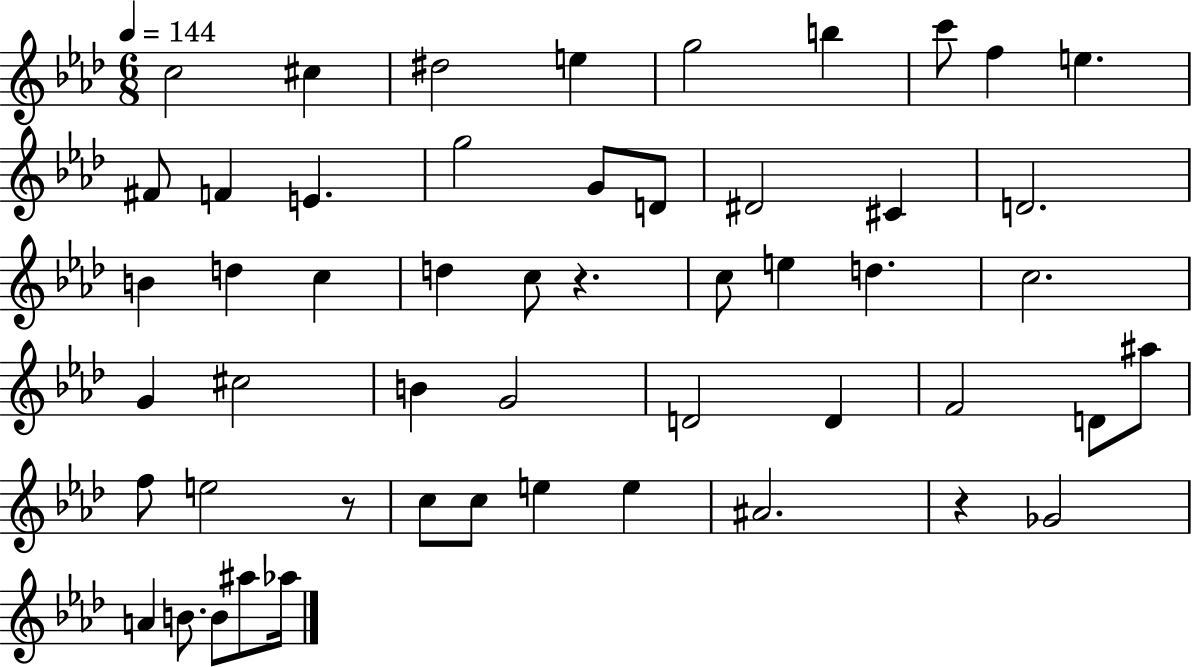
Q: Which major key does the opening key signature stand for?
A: Ab major